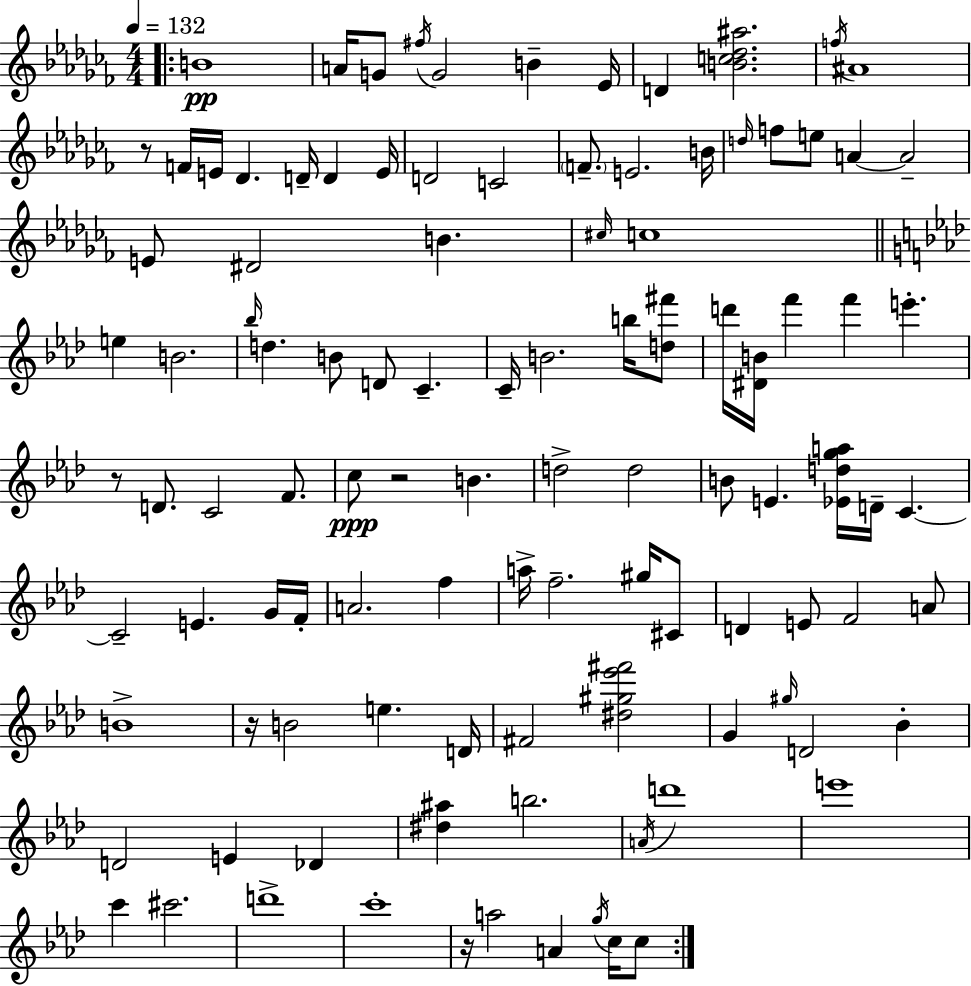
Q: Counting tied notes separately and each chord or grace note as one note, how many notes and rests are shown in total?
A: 106